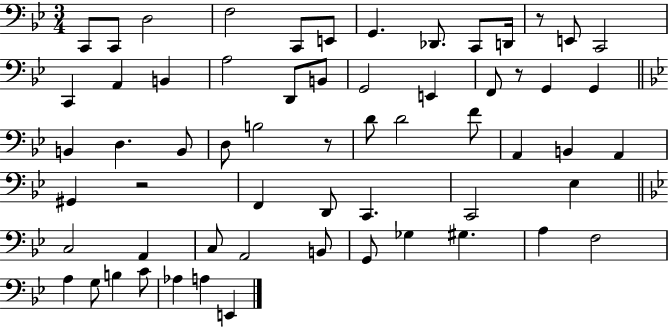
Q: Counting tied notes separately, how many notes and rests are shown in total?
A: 61